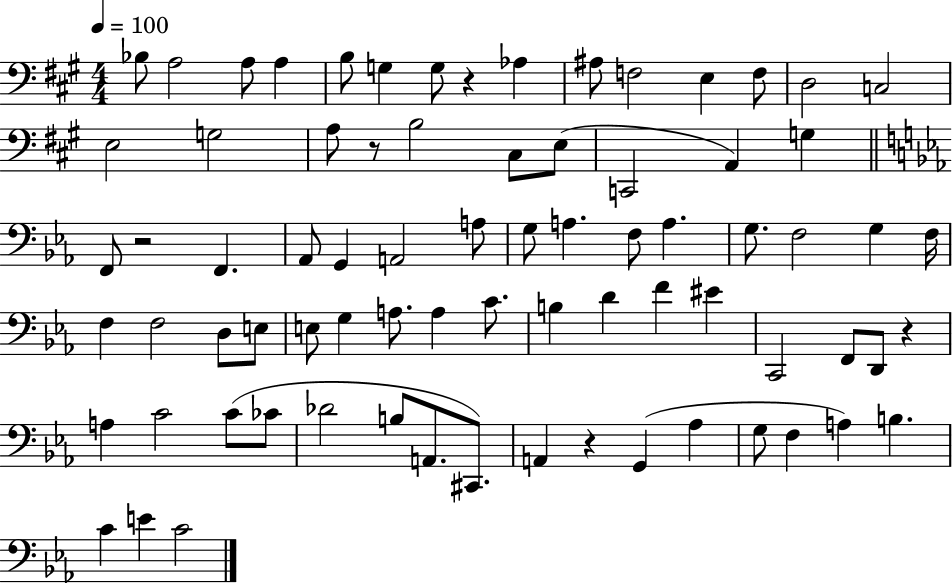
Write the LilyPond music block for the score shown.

{
  \clef bass
  \numericTimeSignature
  \time 4/4
  \key a \major
  \tempo 4 = 100
  bes8 a2 a8 a4 | b8 g4 g8 r4 aes4 | ais8 f2 e4 f8 | d2 c2 | \break e2 g2 | a8 r8 b2 cis8 e8( | c,2 a,4) g4 | \bar "||" \break \key ees \major f,8 r2 f,4. | aes,8 g,4 a,2 a8 | g8 a4. f8 a4. | g8. f2 g4 f16 | \break f4 f2 d8 e8 | e8 g4 a8. a4 c'8. | b4 d'4 f'4 eis'4 | c,2 f,8 d,8 r4 | \break a4 c'2 c'8( ces'8 | des'2 b8 a,8. cis,8.) | a,4 r4 g,4( aes4 | g8 f4 a4) b4. | \break c'4 e'4 c'2 | \bar "|."
}